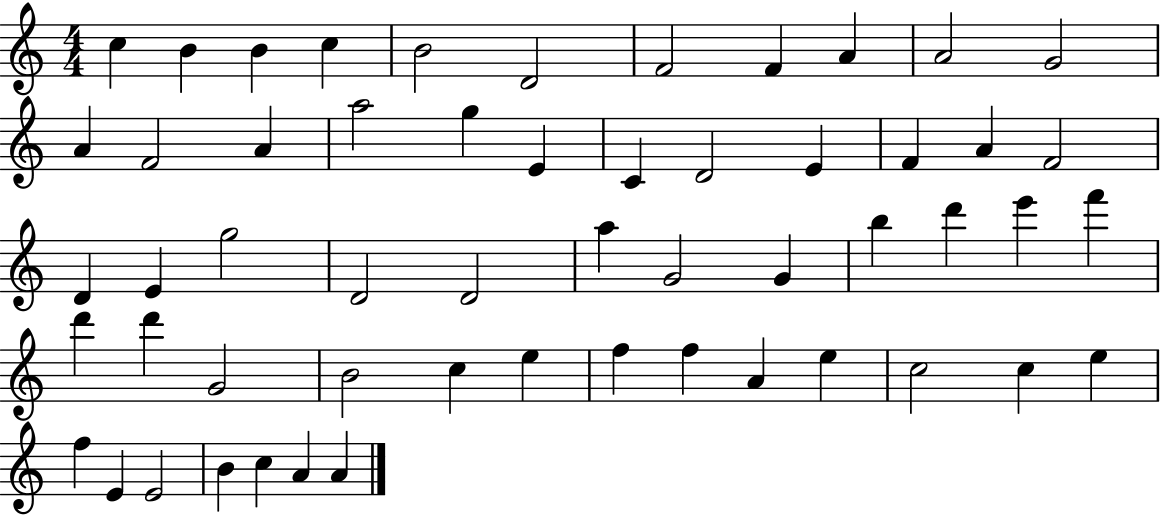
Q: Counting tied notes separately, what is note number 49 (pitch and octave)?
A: F5